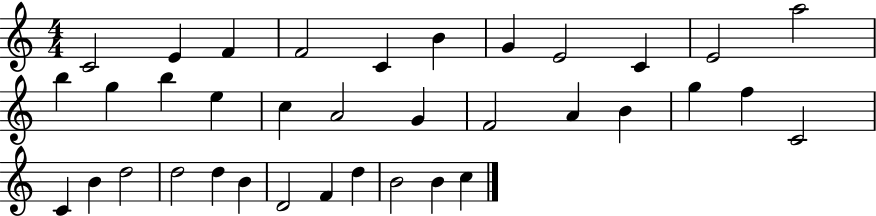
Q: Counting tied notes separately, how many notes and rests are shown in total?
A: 36